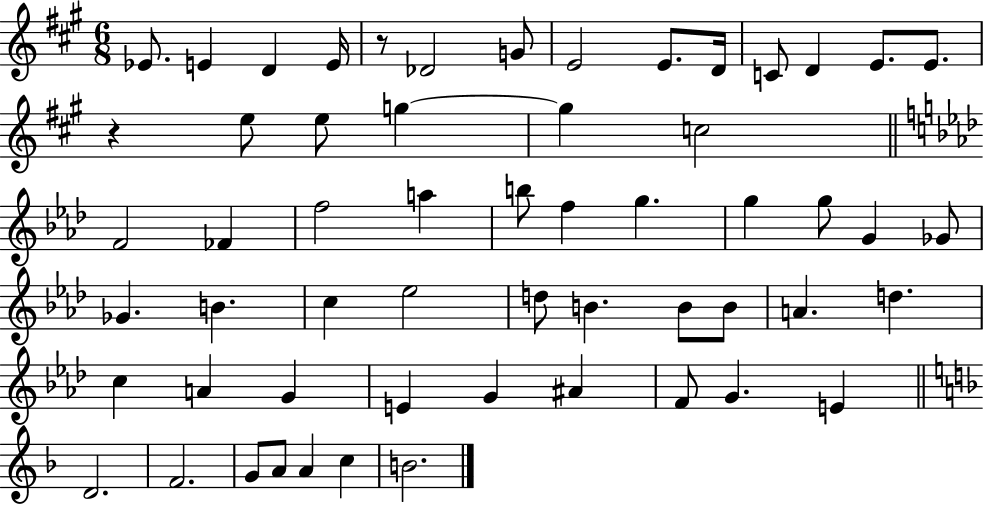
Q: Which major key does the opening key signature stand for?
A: A major